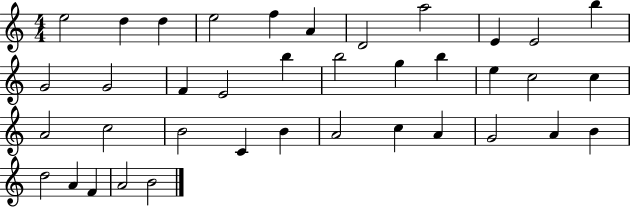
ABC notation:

X:1
T:
M:4/4
L:1/8
K:C
e4 d2 d2 | e4 f2 A2 | D4 a4 | E2 E4 b2 |
G4 G4 | F2 E4 b2 | b4 g2 b2 | e2 c4 c2 |
A4 c4 | B4 C2 B2 | A4 c2 A2 | G4 A2 B2 |
d4 A2 F2 | A4 B4 |]